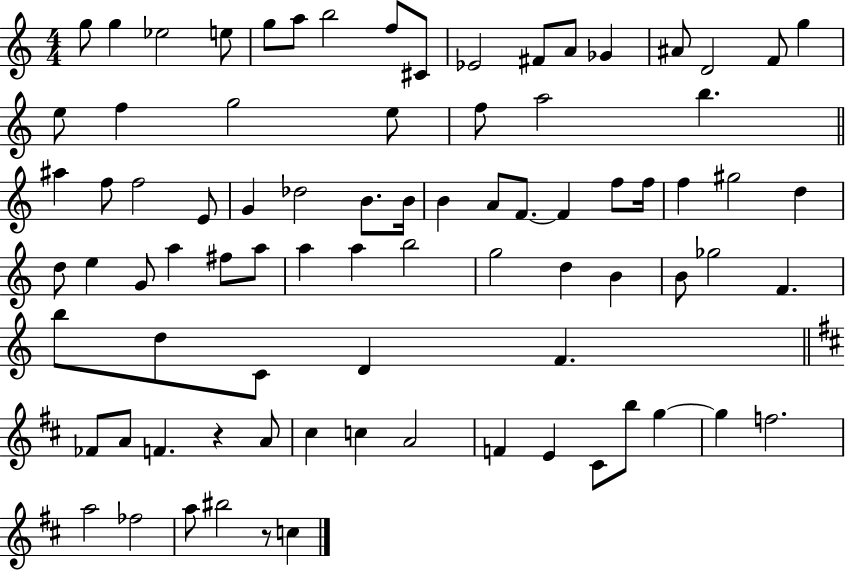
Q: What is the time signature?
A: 4/4